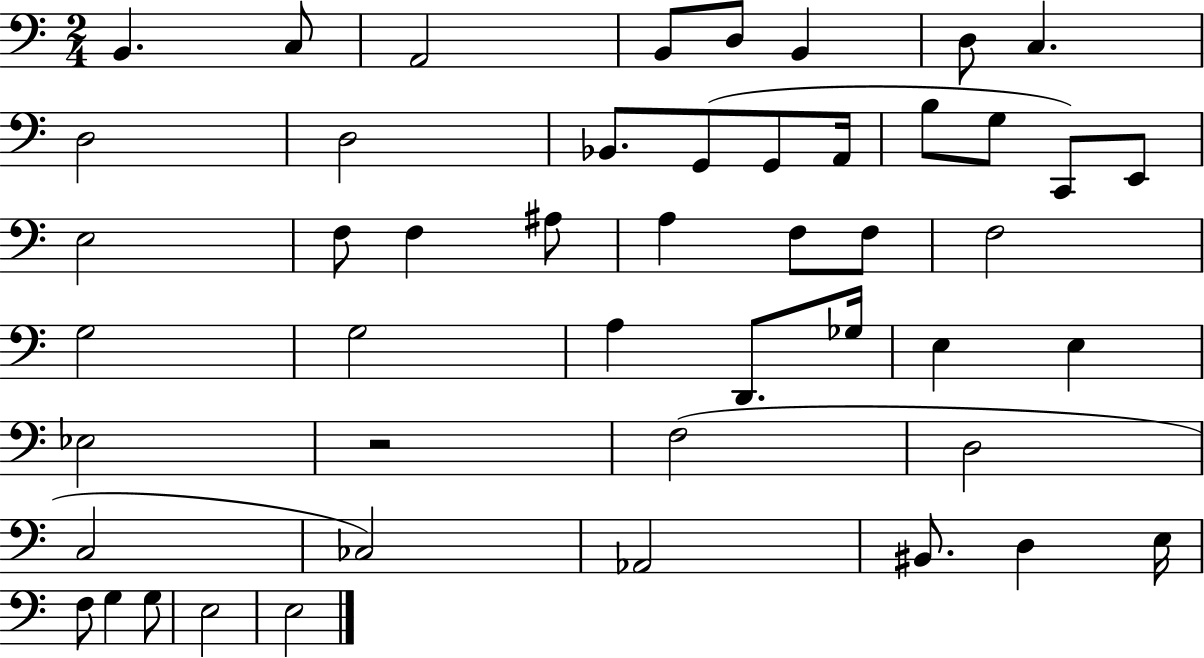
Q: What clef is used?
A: bass